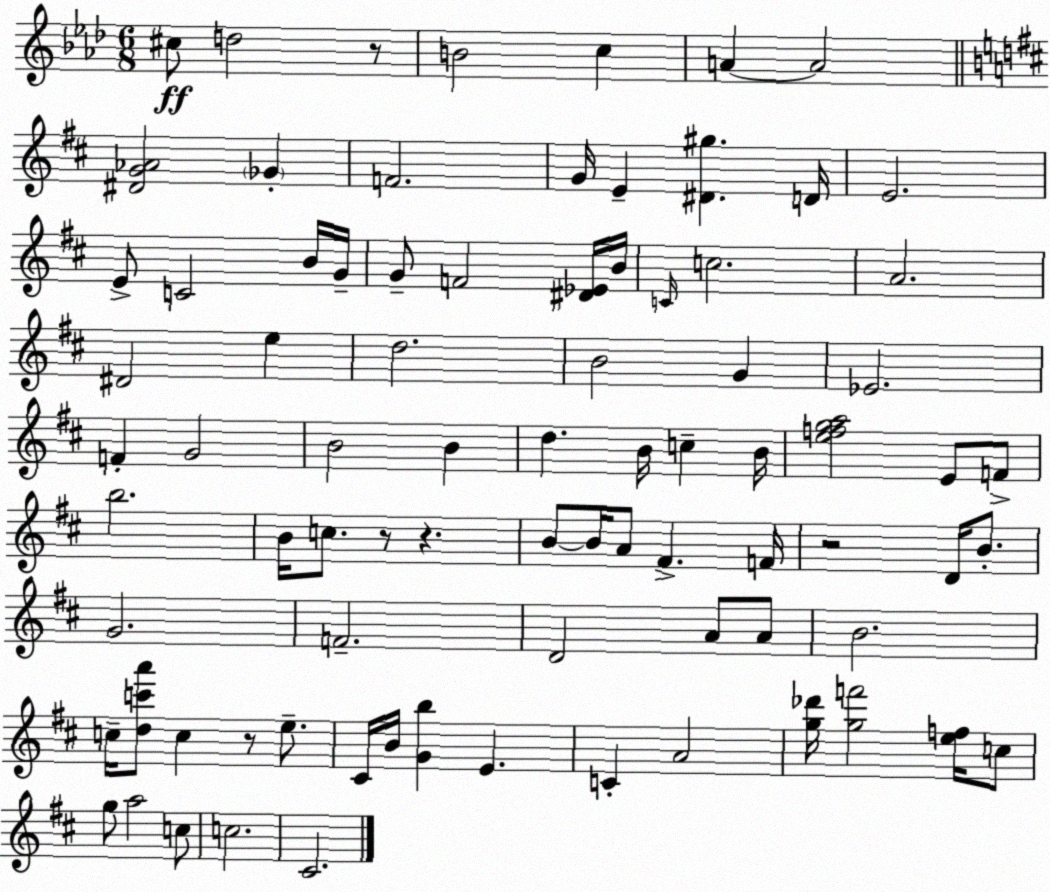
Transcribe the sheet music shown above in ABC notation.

X:1
T:
M:6/8
L:1/8
K:Fm
!ff!^c =d4 z | =B4 c2 | =A2- =A4 ||
K:D
[^DG_A]4 ._G2 | =F6 | G/2 !tenuto!E2 [^D^g]3 =D/2 | E6 |
!accent!E =C4 B/2 !tenuto!G/2 | !tenuto!G =F4 [^D_E]/2 B/2 | {=C/2} =c6 | A6 |
^D4 e2 | d6 | B4 G2 | _E6 |
.=F2 G4 | B4 B2 | d3 B/2 !tenuto!=c2 B/2 | [e=fga]4 E !accent!=F |
b6 | B/2 =c3/2 z z3 | B- B/2 A !accent!F3 =F/2 | z4 D/2 .B3/2 |
G6 | !tenuto!=F6 | D4 A A | B6 |
!tenuto!=c/2 [d=c'a'] =c2 z !tenuto!e3/2 | C/2 B/2 [Gb]2 E3 | .=C2 A4 | [g_d']/2 [g=f']4 [e=f]/2 =c |
g a4 =c | =c6 | C6 |]